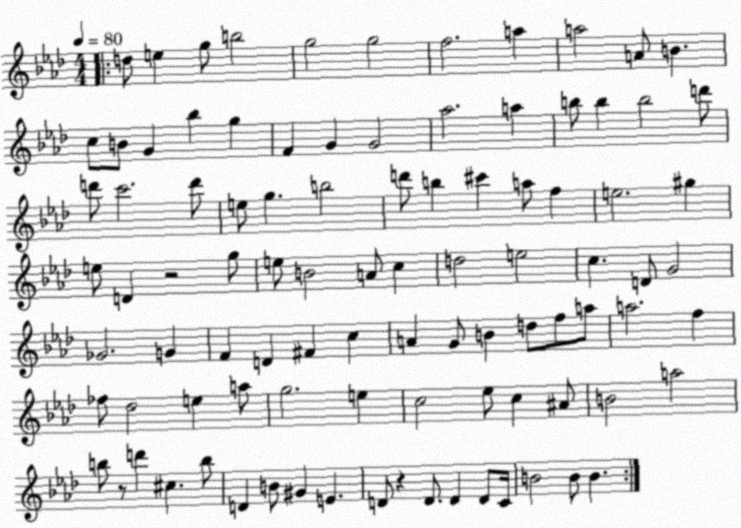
X:1
T:
M:4/4
L:1/8
Q:1/4=80
K:Ab
|: =d =e2 g =b4 | g4 g4 | f6 =a2 | =a4 =A =B3 |
c =B G2 _b2 g2 | F2 G2 G4 | a6 =a2 | =b =b2 =b4 =d' |
=d' c'6 =d' | =e g3 =b4 | =d' =b2 ^c'2 =a f2 | =e6 ^g2 |
=e =D2 z4 g | =e =B4 =A c2 | =d4 =e4 | c3 =D G4 |
_G6 =G2 | F2 =D2 ^F2 c2 | =A2 G =B2 =d f =a | =a6 f2 |
_f d4 =e2 =a | g6 =e2 | c4 e c2 ^A | =B4 =a4 |
=b z =d'2 ^c3 =b | =D2 =B ^G2 =E3 | =D z2 =D3/2 =D2 =D C/2 | =B4 =B =B3 :|